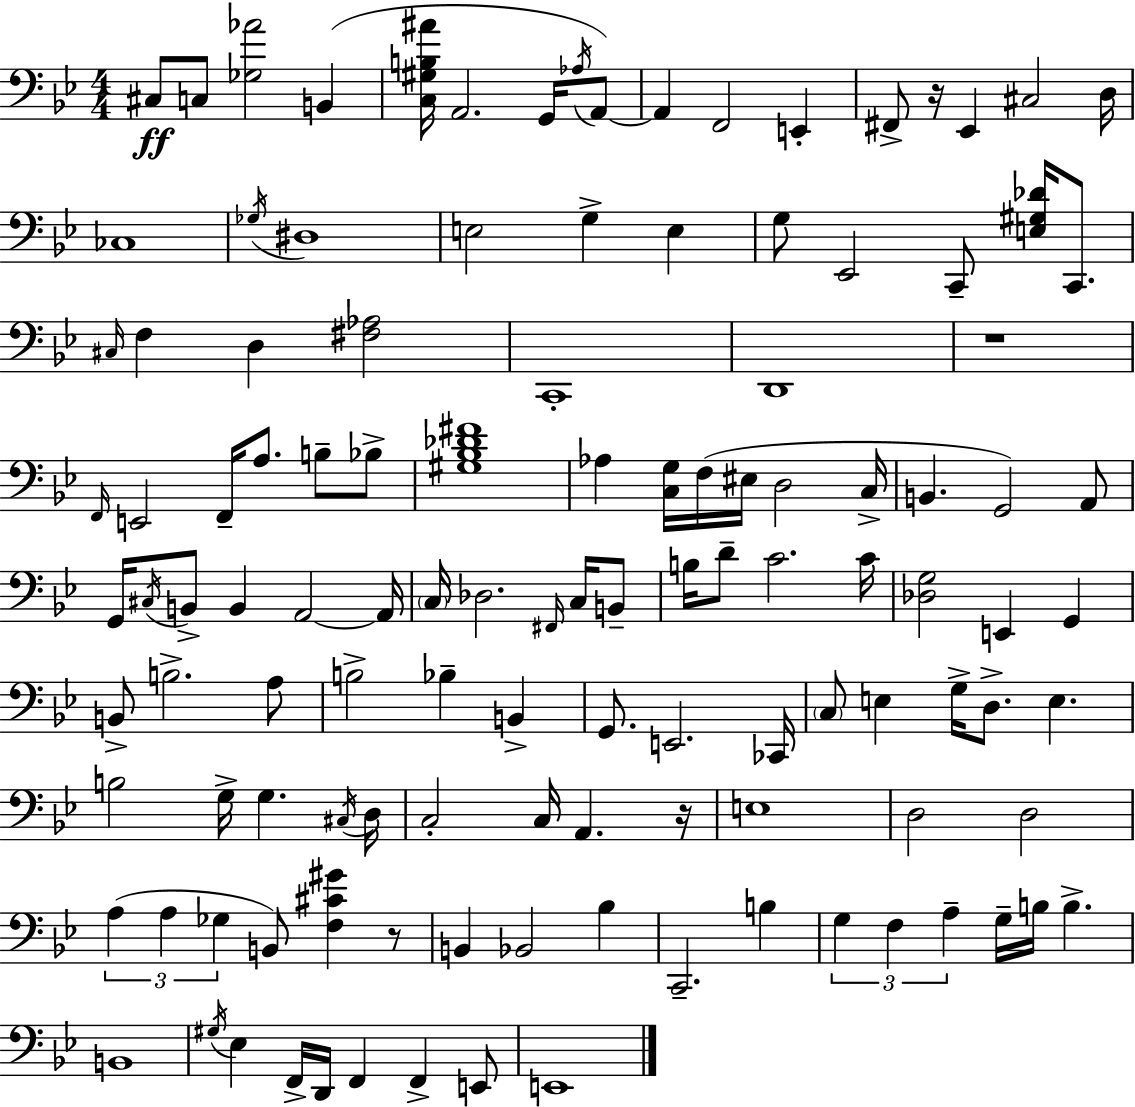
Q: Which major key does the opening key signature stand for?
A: Bb major